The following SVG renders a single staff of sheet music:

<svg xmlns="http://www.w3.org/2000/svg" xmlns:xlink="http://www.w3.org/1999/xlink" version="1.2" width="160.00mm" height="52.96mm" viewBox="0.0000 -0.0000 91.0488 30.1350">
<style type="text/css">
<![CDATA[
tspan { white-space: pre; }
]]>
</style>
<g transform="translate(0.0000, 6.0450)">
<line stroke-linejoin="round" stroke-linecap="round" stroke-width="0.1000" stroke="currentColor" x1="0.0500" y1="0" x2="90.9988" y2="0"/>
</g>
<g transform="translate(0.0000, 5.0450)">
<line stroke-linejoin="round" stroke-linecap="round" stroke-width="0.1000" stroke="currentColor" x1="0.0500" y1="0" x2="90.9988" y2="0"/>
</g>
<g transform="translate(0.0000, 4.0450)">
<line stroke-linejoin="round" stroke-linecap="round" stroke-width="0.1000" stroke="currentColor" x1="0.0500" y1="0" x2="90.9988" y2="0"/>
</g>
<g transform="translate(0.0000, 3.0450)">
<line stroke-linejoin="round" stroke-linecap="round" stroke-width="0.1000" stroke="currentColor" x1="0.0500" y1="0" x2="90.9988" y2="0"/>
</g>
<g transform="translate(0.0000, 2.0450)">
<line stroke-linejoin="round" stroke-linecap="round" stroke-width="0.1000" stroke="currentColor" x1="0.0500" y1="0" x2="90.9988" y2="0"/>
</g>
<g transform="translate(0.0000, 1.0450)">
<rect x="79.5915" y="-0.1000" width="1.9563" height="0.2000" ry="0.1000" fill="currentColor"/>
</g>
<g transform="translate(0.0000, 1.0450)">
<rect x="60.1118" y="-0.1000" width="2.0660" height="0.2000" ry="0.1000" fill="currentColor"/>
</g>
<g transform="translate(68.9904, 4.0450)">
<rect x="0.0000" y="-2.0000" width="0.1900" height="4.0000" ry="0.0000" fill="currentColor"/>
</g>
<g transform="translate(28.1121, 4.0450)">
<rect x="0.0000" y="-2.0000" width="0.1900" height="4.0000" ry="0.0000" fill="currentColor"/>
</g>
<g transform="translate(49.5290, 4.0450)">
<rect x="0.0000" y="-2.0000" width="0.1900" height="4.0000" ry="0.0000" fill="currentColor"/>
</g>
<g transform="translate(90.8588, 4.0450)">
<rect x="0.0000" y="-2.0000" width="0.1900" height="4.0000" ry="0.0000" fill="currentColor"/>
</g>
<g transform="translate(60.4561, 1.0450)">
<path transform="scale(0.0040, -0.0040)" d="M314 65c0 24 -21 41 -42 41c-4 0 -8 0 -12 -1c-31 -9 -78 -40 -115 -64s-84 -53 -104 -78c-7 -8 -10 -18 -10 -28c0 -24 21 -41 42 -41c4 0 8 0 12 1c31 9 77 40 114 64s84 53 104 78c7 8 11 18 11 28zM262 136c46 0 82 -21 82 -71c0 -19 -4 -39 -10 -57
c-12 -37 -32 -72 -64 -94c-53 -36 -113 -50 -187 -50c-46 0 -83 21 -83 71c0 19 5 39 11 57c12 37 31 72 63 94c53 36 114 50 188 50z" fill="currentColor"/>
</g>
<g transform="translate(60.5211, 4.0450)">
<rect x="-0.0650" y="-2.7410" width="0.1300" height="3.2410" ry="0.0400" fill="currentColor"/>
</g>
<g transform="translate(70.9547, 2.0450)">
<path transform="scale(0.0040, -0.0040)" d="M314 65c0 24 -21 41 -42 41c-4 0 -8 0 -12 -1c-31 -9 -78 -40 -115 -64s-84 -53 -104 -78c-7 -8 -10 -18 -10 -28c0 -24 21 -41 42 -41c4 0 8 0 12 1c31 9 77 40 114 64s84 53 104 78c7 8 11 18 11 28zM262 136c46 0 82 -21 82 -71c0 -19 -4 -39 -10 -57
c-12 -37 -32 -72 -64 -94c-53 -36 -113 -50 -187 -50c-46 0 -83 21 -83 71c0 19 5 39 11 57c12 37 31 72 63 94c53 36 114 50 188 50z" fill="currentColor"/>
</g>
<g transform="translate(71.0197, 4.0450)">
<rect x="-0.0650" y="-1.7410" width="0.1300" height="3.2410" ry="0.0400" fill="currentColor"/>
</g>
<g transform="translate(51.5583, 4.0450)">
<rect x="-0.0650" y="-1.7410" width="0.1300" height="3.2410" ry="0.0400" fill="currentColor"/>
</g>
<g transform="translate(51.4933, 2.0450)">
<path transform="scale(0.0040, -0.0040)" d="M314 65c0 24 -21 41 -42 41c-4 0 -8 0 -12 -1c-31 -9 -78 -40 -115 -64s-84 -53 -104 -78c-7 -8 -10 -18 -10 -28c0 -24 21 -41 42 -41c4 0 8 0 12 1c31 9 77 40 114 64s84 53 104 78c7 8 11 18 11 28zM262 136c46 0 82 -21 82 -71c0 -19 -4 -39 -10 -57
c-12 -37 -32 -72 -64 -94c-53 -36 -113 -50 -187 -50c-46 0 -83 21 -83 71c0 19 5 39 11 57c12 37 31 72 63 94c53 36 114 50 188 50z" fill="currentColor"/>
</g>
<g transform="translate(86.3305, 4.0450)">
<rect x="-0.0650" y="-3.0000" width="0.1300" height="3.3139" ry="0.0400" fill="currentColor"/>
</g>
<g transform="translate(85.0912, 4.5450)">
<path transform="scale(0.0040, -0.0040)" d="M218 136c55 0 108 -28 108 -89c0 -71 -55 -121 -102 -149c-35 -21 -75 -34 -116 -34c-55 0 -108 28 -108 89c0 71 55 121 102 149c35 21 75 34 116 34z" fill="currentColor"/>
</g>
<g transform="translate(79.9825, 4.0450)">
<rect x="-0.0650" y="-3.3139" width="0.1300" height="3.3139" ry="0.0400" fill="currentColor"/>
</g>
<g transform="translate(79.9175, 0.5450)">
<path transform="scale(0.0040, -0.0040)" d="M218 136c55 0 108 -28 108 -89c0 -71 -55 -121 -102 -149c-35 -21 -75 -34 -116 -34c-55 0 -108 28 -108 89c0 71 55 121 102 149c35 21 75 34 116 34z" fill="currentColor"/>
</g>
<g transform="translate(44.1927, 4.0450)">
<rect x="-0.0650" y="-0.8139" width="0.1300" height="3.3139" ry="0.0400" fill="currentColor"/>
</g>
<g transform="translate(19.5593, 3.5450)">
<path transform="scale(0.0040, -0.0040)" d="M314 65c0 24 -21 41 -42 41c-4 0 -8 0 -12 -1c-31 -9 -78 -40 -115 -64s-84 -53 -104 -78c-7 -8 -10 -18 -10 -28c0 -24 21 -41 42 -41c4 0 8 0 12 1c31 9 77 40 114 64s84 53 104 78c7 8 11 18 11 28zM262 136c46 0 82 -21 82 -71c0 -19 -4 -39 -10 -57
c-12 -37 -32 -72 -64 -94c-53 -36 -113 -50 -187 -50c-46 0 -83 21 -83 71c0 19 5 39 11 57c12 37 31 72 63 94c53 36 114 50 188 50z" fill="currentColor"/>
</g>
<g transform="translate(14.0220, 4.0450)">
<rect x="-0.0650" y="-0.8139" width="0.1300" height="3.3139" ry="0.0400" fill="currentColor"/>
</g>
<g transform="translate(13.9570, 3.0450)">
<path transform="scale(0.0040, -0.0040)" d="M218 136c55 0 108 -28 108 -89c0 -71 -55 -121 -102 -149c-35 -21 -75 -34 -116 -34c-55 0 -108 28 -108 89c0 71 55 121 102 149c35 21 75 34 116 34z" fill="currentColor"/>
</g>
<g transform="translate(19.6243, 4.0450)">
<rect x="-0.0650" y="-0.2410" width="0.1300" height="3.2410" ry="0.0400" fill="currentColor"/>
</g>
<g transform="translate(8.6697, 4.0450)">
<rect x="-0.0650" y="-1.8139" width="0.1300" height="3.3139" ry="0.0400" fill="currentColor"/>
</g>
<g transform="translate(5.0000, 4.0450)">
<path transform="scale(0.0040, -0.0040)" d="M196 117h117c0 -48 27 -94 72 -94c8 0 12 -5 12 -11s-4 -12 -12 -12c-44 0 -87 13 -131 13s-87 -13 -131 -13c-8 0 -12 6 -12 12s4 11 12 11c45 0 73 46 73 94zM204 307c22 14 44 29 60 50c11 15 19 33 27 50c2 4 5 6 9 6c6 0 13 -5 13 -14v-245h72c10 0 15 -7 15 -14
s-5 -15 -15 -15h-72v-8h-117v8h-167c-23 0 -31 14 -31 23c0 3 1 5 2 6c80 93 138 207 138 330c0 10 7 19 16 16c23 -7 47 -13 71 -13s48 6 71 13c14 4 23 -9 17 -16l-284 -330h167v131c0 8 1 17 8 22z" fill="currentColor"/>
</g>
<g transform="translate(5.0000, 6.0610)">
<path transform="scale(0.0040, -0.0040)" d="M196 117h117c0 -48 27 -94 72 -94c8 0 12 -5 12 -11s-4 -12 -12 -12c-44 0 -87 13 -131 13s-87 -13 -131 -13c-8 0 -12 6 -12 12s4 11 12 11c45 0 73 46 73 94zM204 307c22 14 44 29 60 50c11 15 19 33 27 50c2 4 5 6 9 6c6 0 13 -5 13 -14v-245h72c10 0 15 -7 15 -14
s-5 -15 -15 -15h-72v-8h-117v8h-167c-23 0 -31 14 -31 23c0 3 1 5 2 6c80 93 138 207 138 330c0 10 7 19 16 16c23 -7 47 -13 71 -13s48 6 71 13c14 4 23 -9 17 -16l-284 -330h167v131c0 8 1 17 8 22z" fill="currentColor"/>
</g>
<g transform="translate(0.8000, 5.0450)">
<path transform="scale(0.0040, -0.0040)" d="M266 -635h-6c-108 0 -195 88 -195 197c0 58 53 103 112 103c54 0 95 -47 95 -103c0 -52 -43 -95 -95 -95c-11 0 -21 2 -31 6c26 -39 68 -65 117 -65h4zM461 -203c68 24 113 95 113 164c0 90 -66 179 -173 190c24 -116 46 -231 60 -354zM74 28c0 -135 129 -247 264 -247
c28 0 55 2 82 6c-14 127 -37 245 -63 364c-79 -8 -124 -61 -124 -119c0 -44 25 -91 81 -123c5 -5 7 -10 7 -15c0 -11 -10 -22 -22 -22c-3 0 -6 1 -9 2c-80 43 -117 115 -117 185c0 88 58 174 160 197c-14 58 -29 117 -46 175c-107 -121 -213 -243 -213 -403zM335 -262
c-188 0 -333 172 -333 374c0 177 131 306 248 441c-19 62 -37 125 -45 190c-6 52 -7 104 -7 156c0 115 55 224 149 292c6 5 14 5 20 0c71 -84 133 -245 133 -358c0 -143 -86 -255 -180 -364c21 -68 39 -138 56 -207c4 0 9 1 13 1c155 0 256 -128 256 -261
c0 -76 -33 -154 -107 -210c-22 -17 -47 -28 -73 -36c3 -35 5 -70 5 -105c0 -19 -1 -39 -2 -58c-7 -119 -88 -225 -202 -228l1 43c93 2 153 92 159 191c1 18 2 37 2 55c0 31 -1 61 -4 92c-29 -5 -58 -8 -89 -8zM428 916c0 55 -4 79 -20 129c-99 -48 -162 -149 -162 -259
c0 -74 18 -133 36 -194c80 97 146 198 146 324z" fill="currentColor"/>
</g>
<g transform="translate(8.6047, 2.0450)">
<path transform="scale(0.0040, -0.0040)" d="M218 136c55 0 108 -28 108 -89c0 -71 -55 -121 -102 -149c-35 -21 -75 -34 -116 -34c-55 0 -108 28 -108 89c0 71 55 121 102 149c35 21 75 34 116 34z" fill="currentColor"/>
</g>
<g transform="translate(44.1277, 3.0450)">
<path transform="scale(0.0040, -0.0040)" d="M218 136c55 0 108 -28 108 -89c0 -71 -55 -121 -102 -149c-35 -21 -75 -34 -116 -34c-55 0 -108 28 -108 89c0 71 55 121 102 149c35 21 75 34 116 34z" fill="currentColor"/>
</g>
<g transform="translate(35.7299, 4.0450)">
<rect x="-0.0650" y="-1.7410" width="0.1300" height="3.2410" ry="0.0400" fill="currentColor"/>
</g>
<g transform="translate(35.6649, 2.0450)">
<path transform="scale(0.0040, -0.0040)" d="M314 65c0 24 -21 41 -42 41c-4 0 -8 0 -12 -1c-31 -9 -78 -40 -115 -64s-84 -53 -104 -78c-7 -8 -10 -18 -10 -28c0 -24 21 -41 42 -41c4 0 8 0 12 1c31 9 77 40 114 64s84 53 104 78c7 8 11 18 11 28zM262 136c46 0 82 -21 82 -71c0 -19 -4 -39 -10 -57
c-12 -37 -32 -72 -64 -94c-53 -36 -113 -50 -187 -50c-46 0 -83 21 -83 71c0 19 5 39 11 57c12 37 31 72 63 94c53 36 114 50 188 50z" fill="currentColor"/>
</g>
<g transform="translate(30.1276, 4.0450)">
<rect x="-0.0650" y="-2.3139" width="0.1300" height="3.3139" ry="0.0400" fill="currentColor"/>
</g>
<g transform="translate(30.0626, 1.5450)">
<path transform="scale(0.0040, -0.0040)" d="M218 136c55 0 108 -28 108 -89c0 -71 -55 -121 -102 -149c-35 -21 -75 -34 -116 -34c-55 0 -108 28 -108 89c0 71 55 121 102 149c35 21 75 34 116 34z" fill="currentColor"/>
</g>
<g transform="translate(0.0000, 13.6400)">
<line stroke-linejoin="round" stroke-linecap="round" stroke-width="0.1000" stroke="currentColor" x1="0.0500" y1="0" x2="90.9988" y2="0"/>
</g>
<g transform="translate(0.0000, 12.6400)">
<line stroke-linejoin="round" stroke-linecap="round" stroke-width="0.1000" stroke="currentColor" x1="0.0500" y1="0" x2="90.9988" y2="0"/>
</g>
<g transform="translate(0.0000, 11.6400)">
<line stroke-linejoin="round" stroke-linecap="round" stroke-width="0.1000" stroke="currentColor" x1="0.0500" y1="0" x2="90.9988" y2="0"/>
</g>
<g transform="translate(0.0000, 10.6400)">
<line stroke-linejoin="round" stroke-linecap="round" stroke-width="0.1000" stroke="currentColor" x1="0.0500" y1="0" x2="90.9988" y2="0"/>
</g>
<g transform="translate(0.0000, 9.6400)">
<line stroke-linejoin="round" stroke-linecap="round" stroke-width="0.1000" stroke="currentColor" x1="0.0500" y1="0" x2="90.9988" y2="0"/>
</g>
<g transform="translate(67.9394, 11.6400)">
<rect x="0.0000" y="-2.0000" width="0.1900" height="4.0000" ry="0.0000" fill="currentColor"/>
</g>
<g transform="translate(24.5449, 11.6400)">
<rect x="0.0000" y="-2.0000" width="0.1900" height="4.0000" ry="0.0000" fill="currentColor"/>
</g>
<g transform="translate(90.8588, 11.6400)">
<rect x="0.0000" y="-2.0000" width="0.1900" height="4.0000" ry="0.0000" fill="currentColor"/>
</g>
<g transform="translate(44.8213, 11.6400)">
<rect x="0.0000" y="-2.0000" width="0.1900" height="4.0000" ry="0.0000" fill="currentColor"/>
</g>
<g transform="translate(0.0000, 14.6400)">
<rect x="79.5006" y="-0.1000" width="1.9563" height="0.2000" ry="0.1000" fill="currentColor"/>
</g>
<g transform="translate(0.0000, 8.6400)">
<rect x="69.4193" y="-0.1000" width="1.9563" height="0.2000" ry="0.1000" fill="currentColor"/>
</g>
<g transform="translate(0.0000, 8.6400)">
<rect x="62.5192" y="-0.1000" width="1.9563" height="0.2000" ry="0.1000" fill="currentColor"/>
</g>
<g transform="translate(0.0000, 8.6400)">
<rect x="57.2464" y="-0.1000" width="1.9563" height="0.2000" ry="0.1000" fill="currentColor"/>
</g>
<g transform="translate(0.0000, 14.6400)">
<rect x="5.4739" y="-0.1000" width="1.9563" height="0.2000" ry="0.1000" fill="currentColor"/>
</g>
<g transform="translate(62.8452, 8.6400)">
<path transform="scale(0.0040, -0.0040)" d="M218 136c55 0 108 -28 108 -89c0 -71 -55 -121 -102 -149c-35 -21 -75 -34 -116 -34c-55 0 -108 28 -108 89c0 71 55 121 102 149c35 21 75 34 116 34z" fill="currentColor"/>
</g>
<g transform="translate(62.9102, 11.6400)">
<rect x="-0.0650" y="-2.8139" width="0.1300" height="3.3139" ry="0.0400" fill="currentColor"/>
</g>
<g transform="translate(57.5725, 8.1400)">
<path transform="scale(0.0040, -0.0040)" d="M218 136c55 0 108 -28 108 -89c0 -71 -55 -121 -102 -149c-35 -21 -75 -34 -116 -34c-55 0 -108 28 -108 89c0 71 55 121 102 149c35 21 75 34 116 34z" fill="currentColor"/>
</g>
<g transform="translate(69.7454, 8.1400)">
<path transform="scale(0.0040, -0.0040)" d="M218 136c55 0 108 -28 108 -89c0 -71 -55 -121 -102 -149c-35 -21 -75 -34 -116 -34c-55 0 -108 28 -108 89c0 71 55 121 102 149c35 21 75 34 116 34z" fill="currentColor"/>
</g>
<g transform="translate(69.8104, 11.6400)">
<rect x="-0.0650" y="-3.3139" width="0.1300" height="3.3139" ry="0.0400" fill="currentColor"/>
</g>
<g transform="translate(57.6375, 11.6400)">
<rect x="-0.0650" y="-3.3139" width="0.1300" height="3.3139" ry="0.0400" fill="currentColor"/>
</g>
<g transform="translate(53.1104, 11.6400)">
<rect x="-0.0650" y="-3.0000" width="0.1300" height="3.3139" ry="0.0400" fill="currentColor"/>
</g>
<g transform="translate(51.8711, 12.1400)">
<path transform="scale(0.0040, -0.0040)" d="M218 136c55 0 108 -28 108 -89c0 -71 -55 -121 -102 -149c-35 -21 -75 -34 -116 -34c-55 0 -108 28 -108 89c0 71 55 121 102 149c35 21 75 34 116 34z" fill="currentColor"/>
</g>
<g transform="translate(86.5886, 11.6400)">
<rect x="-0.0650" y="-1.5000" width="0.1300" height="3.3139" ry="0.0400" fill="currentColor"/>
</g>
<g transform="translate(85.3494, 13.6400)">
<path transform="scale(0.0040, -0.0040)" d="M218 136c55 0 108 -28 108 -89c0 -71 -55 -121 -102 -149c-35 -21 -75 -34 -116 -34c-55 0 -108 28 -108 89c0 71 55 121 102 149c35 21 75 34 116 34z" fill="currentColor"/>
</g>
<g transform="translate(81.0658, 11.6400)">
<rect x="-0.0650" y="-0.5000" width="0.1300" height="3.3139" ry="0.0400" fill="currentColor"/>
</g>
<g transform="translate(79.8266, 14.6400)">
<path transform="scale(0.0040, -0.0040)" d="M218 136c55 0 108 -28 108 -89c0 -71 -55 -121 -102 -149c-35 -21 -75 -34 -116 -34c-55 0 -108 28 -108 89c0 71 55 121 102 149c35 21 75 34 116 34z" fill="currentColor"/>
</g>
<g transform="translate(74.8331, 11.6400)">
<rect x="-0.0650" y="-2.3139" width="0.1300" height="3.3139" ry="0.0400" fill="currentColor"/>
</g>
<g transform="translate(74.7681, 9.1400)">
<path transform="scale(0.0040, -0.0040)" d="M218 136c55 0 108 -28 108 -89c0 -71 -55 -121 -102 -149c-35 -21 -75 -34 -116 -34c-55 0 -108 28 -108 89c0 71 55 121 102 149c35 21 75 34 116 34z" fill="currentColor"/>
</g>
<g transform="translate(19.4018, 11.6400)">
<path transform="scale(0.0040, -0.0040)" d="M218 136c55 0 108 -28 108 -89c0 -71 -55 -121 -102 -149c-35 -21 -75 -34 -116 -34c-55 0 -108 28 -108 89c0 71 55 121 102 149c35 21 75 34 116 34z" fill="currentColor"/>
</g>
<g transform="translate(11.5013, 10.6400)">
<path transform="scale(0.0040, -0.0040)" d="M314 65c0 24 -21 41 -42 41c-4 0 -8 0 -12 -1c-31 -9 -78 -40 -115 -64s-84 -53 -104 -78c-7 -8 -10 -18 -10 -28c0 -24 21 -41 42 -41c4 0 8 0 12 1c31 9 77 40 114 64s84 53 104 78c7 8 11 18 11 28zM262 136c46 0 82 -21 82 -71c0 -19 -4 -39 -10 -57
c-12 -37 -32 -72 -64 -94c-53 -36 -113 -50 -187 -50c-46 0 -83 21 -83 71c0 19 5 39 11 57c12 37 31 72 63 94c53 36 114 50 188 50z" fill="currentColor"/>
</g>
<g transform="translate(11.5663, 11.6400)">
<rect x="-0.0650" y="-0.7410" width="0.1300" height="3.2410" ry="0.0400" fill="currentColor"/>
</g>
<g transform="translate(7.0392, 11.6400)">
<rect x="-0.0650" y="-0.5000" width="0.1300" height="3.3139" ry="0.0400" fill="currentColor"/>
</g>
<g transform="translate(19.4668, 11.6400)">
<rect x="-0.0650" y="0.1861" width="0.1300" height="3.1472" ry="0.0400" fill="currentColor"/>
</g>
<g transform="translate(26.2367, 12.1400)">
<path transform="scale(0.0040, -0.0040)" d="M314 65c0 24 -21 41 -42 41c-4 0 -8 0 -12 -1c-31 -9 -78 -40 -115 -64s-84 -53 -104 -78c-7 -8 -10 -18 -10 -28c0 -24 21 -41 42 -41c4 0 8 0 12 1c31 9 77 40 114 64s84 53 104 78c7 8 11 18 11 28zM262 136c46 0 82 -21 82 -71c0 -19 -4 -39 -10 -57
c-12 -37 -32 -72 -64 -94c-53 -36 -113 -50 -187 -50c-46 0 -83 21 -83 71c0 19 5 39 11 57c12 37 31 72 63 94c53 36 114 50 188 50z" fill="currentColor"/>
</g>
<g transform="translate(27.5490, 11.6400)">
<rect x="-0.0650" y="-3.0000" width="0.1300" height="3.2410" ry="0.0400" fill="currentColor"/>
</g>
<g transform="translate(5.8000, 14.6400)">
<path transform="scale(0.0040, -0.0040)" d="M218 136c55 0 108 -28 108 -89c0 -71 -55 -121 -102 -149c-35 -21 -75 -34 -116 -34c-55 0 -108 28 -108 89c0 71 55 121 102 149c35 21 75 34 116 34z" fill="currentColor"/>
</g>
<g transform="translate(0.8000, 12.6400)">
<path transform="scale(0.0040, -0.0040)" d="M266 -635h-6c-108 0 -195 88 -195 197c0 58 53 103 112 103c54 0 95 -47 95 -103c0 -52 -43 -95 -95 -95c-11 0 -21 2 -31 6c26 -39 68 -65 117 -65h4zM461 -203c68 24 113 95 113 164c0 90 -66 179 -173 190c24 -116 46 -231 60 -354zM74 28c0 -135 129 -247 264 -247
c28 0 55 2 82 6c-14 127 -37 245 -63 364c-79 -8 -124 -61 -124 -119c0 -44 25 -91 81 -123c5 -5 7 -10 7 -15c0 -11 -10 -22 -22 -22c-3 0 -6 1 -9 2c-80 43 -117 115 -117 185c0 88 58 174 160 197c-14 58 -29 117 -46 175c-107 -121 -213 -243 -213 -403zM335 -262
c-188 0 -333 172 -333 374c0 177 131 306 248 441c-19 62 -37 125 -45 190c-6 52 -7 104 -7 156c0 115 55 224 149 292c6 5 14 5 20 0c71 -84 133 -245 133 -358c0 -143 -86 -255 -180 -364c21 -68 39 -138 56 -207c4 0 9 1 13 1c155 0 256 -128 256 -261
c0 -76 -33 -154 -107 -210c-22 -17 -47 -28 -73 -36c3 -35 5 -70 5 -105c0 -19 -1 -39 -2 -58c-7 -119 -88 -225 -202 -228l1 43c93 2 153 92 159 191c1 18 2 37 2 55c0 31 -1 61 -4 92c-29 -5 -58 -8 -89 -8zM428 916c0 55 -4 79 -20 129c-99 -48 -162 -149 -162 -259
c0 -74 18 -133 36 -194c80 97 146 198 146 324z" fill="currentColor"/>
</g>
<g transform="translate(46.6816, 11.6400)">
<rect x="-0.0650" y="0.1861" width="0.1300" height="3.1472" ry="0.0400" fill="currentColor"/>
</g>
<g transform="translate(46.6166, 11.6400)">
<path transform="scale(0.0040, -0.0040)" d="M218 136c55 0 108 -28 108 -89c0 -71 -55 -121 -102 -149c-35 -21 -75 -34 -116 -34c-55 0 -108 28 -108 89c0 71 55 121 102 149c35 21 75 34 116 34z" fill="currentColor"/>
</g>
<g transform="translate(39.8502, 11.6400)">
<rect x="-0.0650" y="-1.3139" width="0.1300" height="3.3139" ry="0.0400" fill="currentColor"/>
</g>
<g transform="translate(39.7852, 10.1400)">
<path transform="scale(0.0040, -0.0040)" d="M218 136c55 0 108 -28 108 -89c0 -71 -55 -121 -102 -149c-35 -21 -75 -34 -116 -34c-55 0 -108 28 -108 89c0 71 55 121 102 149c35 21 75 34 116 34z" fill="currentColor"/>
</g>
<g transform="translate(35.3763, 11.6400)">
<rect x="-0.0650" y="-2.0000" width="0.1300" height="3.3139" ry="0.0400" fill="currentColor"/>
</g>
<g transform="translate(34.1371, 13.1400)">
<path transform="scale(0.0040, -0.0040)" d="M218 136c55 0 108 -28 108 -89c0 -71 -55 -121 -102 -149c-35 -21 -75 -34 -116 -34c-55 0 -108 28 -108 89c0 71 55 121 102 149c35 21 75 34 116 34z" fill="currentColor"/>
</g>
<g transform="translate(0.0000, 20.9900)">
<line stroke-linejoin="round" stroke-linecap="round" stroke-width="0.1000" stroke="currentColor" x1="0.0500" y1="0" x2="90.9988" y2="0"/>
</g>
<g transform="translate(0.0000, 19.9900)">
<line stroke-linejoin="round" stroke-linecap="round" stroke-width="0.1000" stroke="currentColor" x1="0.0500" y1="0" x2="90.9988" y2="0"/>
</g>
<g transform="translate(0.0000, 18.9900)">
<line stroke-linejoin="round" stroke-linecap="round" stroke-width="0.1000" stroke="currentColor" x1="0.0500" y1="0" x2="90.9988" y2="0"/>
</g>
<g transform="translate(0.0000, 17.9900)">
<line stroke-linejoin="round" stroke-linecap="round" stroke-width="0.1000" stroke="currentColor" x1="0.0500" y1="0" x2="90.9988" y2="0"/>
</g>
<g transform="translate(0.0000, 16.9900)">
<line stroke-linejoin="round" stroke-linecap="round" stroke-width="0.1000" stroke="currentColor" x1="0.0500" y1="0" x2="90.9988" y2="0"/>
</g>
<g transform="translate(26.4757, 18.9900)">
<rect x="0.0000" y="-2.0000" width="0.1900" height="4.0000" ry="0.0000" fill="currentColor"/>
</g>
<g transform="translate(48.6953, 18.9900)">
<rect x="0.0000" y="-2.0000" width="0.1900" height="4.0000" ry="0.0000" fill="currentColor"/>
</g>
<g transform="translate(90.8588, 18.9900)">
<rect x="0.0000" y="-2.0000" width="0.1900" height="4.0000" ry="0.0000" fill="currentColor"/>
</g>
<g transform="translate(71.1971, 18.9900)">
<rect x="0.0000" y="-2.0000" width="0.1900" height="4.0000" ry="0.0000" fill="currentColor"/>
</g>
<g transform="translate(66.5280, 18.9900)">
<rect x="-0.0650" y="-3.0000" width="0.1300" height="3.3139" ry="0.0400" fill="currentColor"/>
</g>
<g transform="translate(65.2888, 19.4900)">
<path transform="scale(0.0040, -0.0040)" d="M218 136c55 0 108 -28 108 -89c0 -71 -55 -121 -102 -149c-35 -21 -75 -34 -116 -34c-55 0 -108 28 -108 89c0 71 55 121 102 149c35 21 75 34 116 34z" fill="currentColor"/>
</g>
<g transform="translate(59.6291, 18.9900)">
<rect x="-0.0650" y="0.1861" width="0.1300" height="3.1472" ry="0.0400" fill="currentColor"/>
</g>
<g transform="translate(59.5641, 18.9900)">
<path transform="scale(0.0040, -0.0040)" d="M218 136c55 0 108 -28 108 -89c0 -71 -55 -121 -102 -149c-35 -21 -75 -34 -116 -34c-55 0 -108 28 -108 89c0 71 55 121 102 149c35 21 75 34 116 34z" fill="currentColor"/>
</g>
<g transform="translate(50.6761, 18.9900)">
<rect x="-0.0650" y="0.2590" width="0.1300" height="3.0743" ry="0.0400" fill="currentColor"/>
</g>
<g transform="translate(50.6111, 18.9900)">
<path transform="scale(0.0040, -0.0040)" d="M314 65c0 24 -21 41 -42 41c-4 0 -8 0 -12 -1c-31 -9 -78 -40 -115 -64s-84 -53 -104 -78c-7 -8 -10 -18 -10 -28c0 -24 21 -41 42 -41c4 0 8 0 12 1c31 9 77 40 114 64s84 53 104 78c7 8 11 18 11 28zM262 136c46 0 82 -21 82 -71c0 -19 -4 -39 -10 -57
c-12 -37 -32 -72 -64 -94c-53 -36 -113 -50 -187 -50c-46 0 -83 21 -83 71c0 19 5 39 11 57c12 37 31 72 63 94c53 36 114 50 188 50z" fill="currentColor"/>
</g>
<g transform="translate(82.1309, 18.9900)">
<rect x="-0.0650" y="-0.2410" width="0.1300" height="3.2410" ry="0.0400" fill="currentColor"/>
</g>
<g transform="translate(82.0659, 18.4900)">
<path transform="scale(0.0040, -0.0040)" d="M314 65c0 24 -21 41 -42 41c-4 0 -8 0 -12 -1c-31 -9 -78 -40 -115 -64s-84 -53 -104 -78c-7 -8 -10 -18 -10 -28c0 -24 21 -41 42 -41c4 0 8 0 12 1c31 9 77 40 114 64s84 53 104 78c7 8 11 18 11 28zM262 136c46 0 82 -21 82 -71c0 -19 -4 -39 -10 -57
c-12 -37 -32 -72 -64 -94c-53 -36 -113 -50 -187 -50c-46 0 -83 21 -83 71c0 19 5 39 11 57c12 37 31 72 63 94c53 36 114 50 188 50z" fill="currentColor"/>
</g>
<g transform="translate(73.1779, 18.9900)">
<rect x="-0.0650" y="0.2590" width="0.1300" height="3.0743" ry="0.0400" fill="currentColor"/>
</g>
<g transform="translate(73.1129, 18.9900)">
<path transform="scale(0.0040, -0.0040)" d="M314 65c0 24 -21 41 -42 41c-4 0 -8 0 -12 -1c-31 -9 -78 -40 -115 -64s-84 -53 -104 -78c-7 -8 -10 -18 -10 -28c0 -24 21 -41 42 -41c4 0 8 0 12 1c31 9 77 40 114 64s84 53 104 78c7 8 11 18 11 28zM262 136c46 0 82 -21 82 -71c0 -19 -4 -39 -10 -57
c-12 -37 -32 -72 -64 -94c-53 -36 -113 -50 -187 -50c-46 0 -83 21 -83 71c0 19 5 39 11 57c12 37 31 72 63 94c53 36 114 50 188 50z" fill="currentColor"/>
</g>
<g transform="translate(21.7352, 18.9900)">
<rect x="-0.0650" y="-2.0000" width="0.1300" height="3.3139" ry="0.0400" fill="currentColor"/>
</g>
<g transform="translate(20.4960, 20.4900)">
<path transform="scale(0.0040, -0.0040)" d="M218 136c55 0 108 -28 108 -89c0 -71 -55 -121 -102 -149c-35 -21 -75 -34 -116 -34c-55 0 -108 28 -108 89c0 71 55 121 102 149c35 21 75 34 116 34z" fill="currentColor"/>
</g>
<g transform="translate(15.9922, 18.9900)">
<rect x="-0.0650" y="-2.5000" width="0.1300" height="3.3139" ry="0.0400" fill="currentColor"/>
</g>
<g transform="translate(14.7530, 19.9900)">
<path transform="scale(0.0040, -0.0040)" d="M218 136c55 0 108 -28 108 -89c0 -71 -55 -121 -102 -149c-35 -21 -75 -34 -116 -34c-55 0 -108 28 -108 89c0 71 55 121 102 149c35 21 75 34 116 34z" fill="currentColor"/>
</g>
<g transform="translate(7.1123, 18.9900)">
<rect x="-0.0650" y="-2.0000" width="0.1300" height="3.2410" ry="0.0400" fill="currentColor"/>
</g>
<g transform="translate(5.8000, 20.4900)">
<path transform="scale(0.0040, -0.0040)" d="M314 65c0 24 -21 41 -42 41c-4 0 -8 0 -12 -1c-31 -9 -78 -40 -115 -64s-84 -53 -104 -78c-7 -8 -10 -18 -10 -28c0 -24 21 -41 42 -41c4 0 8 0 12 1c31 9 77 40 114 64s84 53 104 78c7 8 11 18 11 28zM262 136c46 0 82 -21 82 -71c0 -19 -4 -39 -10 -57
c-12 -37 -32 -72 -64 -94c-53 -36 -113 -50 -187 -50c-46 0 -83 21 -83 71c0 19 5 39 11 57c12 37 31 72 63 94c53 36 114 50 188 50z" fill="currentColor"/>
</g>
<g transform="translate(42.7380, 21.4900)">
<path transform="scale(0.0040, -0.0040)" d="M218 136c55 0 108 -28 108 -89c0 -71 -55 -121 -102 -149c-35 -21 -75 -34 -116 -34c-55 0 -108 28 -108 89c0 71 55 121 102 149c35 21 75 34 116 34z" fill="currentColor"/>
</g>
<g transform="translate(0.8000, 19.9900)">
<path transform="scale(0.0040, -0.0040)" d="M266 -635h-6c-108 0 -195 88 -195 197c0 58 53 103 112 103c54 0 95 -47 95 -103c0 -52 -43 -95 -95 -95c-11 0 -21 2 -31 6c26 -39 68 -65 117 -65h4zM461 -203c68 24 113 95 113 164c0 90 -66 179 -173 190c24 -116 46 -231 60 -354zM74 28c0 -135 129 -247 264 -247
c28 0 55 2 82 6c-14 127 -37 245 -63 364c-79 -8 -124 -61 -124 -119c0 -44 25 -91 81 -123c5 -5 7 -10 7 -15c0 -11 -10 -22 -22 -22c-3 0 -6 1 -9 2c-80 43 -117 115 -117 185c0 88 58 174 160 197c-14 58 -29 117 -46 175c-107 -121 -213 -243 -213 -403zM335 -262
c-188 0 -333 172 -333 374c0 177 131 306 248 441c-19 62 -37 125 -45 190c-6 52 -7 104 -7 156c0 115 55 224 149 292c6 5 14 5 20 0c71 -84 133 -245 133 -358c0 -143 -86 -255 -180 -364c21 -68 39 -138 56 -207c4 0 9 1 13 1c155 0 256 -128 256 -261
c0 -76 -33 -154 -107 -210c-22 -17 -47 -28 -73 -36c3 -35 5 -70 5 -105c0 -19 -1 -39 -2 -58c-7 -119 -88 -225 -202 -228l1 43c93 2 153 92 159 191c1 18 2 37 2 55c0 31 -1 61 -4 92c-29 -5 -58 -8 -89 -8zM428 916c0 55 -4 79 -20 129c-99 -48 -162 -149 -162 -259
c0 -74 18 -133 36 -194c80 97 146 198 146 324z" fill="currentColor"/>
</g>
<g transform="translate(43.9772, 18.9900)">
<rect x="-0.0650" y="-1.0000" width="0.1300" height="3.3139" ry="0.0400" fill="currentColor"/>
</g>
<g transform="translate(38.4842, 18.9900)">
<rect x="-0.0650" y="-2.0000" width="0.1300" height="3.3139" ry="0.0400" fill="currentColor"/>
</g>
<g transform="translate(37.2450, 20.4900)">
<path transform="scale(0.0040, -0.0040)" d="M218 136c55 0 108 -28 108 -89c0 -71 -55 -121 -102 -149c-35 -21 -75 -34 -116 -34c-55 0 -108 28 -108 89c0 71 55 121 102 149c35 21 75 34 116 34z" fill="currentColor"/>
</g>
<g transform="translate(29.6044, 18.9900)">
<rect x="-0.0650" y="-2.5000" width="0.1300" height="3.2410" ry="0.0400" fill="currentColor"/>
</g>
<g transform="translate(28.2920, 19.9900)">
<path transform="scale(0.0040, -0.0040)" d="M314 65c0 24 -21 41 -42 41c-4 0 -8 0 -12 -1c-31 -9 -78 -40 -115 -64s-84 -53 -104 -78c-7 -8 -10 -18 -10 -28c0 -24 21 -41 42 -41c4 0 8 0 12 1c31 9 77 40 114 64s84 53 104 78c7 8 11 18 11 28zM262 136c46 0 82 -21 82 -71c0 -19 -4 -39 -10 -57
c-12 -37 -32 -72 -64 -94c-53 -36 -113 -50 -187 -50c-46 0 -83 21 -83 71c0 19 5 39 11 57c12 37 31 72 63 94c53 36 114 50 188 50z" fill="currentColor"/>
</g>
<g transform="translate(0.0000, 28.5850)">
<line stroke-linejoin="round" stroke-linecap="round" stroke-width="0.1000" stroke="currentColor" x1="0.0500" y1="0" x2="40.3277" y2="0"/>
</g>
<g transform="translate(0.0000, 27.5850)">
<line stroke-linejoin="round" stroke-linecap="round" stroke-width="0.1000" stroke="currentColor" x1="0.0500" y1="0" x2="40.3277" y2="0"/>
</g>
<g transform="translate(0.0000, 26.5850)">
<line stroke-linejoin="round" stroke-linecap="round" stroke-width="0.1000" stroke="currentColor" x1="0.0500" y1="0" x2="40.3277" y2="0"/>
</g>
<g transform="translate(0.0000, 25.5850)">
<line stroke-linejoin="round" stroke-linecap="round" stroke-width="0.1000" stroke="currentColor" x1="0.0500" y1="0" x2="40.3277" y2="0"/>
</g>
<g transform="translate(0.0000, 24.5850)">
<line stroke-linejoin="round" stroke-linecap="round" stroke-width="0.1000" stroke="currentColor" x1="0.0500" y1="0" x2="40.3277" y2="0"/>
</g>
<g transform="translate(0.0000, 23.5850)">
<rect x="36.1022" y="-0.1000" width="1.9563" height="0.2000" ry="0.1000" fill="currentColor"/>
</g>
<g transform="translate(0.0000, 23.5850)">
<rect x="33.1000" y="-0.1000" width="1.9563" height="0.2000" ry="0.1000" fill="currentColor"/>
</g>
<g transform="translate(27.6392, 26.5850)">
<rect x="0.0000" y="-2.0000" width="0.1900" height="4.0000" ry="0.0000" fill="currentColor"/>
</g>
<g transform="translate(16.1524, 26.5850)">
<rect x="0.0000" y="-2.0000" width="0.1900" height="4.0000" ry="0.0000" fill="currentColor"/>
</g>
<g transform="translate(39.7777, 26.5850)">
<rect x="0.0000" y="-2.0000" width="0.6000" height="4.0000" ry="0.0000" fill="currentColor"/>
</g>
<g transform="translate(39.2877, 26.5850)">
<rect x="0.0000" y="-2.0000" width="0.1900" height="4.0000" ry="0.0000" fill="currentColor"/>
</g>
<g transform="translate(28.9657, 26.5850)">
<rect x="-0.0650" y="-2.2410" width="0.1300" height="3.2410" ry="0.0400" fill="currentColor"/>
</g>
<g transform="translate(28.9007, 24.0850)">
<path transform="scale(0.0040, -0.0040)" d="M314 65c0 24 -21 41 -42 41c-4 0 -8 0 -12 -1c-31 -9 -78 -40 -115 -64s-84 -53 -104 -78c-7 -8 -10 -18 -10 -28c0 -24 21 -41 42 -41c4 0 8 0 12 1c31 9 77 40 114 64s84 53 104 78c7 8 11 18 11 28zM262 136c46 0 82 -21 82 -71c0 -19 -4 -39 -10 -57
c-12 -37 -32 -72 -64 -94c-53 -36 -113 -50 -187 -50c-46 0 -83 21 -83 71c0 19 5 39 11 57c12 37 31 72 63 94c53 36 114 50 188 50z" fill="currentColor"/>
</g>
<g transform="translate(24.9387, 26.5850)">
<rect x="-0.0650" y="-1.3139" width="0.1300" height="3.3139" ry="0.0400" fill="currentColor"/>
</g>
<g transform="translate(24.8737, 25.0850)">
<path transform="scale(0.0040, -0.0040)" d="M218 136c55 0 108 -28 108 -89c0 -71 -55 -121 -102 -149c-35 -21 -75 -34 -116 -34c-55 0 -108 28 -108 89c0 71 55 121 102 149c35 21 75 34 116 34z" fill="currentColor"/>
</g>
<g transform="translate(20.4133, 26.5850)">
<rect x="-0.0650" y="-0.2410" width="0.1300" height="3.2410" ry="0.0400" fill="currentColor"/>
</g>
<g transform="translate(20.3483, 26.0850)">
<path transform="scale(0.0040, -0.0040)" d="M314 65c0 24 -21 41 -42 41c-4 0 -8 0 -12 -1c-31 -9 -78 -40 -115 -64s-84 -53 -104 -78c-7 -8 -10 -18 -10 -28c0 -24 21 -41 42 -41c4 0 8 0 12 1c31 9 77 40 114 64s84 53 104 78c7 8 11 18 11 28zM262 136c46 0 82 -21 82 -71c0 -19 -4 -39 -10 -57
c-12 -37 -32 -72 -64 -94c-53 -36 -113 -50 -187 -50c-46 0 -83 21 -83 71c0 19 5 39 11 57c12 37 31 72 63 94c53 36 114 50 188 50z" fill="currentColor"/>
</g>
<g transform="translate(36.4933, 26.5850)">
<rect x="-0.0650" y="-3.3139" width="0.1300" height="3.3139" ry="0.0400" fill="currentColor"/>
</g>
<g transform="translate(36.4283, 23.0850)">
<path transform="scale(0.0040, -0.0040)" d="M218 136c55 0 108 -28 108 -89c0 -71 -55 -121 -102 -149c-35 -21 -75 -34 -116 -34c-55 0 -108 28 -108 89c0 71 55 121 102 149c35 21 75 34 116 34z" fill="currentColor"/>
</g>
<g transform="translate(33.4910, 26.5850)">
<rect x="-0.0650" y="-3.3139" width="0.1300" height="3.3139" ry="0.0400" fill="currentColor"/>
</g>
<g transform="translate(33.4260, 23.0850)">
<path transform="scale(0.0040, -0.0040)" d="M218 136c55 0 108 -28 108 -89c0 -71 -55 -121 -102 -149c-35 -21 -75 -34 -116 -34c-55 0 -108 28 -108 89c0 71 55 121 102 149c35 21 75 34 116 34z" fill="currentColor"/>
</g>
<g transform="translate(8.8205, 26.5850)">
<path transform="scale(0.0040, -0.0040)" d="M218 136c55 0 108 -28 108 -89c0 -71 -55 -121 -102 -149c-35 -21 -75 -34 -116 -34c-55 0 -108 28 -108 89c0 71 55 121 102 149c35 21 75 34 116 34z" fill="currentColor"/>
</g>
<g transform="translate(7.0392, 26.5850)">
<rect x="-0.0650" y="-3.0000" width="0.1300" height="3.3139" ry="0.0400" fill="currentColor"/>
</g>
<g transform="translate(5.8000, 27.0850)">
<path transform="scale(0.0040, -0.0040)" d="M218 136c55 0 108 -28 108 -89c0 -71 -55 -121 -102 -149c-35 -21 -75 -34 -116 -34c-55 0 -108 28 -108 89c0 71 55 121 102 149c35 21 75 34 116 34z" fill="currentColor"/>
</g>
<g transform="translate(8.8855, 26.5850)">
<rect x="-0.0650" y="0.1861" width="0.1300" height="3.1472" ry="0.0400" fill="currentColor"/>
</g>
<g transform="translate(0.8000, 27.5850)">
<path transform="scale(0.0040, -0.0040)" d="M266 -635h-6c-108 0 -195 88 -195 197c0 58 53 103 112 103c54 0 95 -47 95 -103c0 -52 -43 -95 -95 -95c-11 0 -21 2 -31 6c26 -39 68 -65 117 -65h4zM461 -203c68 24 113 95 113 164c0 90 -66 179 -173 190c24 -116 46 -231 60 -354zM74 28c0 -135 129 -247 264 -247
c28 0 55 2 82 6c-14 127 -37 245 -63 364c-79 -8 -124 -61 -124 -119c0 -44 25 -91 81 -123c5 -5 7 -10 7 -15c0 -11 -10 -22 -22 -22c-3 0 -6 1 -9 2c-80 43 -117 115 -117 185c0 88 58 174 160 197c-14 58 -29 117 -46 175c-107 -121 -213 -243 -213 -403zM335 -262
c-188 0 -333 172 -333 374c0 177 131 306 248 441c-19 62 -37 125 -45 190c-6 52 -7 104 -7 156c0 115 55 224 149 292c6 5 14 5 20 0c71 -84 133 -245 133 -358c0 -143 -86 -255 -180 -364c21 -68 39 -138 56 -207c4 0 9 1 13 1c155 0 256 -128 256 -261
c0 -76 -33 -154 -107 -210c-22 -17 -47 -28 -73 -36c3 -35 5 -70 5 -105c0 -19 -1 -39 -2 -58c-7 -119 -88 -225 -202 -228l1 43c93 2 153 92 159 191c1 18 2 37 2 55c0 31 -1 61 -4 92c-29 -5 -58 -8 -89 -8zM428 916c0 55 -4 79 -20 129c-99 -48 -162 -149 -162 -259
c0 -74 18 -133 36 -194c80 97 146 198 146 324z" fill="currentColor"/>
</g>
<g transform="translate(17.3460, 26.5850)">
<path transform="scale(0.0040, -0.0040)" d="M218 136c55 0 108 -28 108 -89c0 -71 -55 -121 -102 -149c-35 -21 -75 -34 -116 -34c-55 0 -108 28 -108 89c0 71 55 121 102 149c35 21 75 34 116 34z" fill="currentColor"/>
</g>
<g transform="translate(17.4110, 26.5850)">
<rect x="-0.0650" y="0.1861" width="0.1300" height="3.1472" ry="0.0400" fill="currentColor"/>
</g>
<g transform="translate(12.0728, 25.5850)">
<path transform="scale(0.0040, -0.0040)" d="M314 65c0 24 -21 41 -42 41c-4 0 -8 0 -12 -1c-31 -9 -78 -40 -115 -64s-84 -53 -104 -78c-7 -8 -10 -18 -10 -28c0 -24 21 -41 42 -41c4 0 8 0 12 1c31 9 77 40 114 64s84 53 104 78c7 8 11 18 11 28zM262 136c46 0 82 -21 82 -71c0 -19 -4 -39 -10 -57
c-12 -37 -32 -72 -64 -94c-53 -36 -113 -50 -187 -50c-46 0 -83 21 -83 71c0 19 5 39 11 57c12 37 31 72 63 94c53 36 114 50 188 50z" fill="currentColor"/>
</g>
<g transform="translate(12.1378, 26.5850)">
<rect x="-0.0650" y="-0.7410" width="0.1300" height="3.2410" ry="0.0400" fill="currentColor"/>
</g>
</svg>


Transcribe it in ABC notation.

X:1
T:
M:4/4
L:1/8
K:C
f2 d2 c4 | g2 f4 d2 | f4 a4 | f4 b2 A2 |
C2 d4 B2 | A4 F2 e2 | B2 A2 b2 a2 | b2 g2 C2 E2 |
F4 G2 F2 | G4 F2 D2 | B4 B2 A2 | B4 c4 |
A2 B2 d4 | B2 c4 e2 | g4 b2 b2 |]